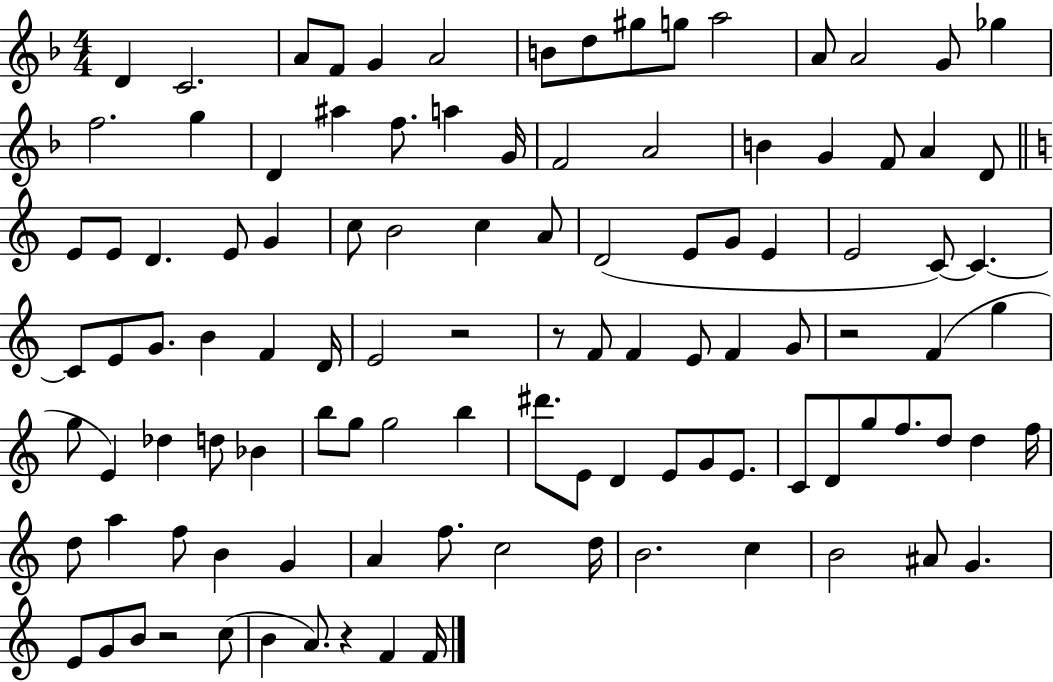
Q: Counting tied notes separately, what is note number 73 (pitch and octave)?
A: G4